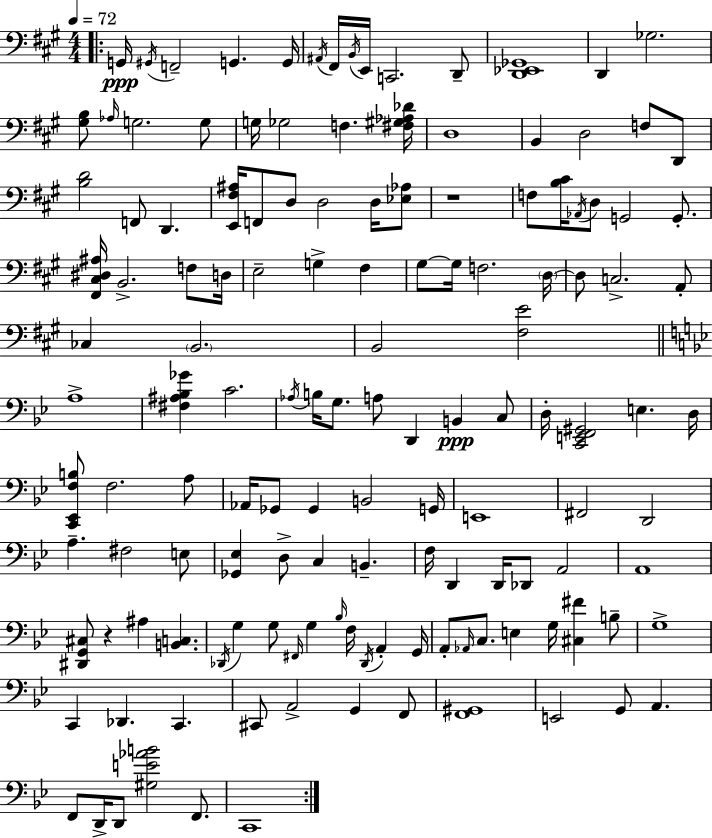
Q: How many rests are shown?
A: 2